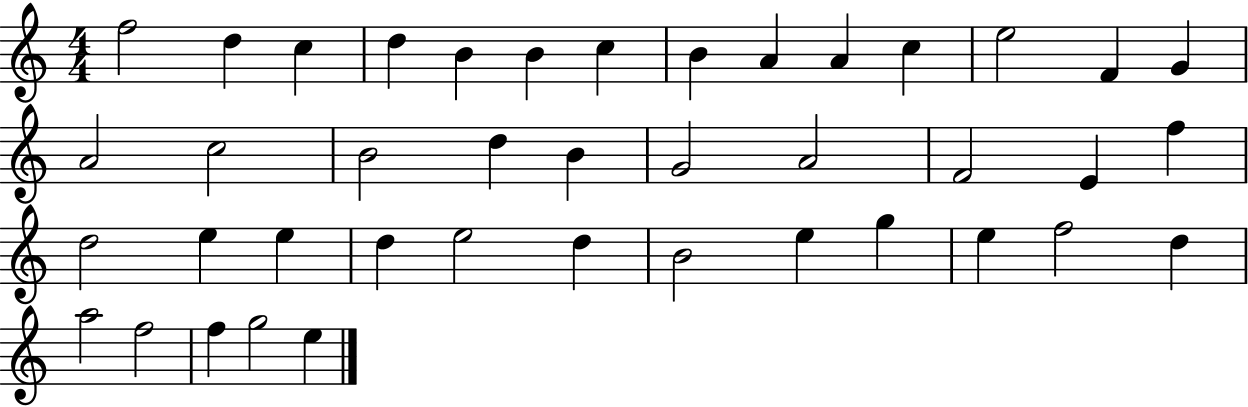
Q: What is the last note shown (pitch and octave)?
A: E5